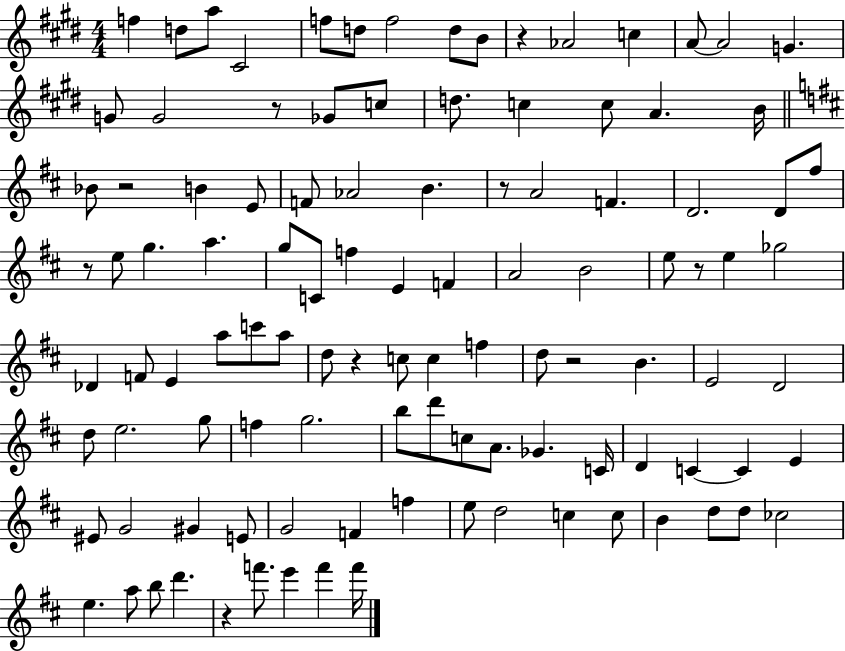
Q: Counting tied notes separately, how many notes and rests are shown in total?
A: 108